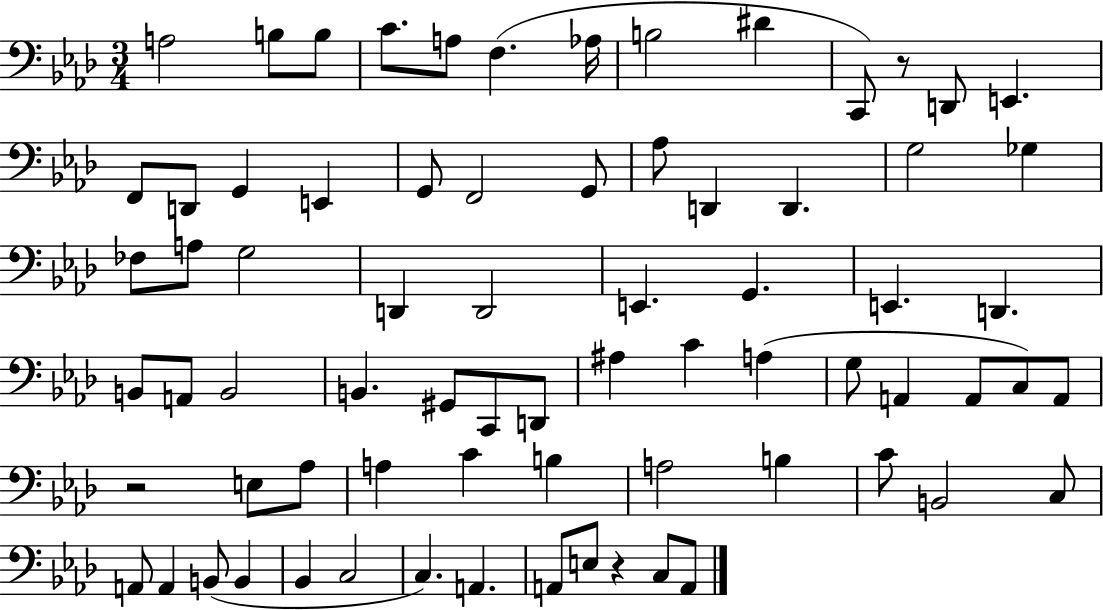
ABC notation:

X:1
T:
M:3/4
L:1/8
K:Ab clef=bass
=A,4 =B, =B, | C3/2 =A, (F,3 _A,/2 | =B,4 ^D2 | C,,) z =D,, =E,,3 |
F,, =D,, G,,2 =E,,2 | G,, F,,4 G,, | A, =D,,2 =D,,3 | G,4 _G,2 |
_F, =A, G,4 | =D,,2 =D,,4 | =E,,3 G,,3 | =E,,3 =D,,3 |
=B,, =A,, =B,,4 | =B,,3 ^G,, C,, =D,, | ^A,2 C2 (=A,2 | G, =A,,2 =A,, C,) =A,, |
z4 =E, A, | =A,2 C2 =B,2 | =A,4 =B,2 | C =B,,4 C, |
=A,, =A,,2 (=B,, =B,,2 | B,,2 C,4 | C,3) =A,,3 | =A,, =E, z2 C, =A,, |]